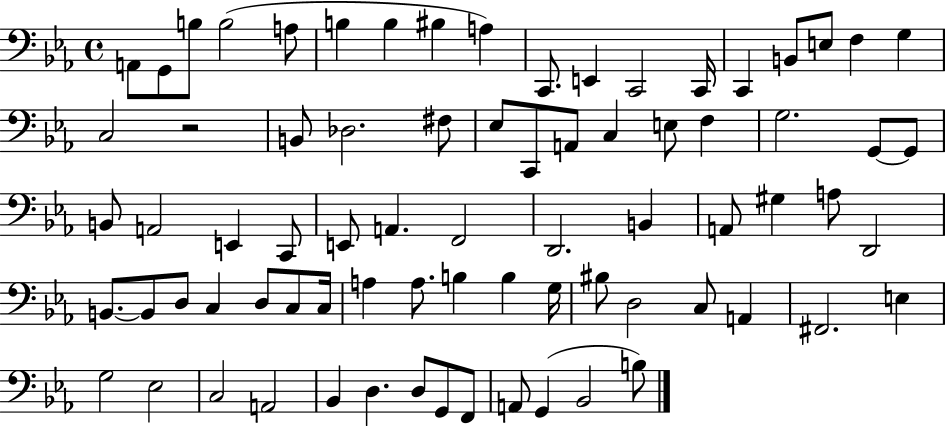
A2/e G2/e B3/e B3/h A3/e B3/q B3/q B#3/q A3/q C2/e. E2/q C2/h C2/s C2/q B2/e E3/e F3/q G3/q C3/h R/h B2/e Db3/h. F#3/e Eb3/e C2/e A2/e C3/q E3/e F3/q G3/h. G2/e G2/e B2/e A2/h E2/q C2/e E2/e A2/q. F2/h D2/h. B2/q A2/e G#3/q A3/e D2/h B2/e. B2/e D3/e C3/q D3/e C3/e C3/s A3/q A3/e. B3/q B3/q G3/s B#3/e D3/h C3/e A2/q F#2/h. E3/q G3/h Eb3/h C3/h A2/h Bb2/q D3/q. D3/e G2/e F2/e A2/e G2/q Bb2/h B3/e